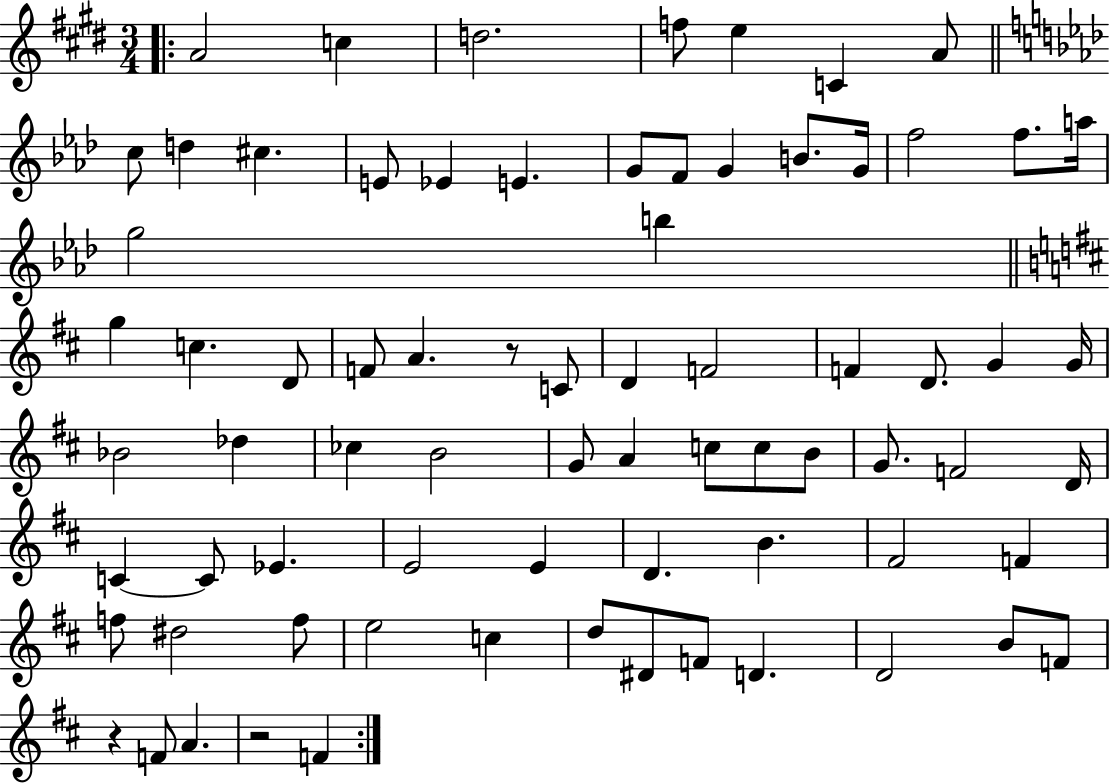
X:1
T:
M:3/4
L:1/8
K:E
|: A4 =c2 | =d6 | =f e2 =C2 A ||
K:Ab
c =d2 ^c3 | =E _E2 =E3 | G F G2 =B3/2 G/2 | f4 f3/2 =a/2 |
g4 =b2 ||
K:D
g2 =c3 D | =F A3 z =C | D2 =F4 | =F2 D3/2 G2 G/2 |
_B4 _d2 | _c2 B4 | G A2 =c =c B | G3/2 =F4 D/2 |
=C2- =C _E3 | E4 E2 | D3 B3 | F4 =F2 |
=f ^d4 =f | e4 =c2 | d ^D =F =D3 | D4 B =F |
z2 =F A3 | z4 =F2 :|